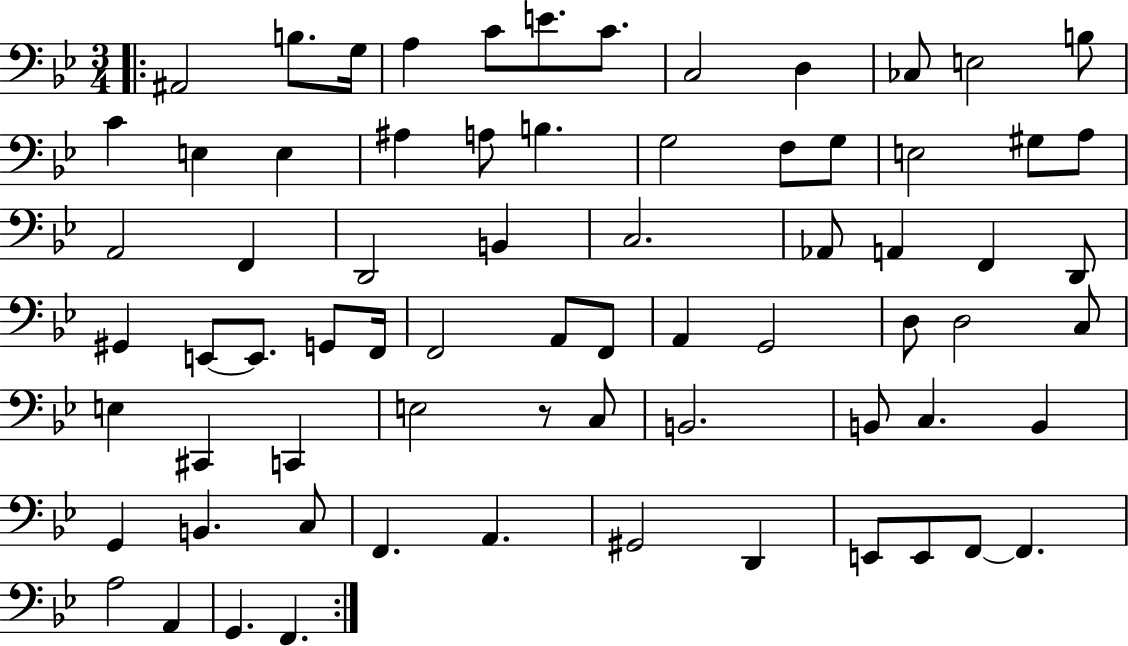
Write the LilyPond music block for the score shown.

{
  \clef bass
  \numericTimeSignature
  \time 3/4
  \key bes \major
  \repeat volta 2 { \bar ".|:" ais,2 b8. g16 | a4 c'8 e'8. c'8. | c2 d4 | ces8 e2 b8 | \break c'4 e4 e4 | ais4 a8 b4. | g2 f8 g8 | e2 gis8 a8 | \break a,2 f,4 | d,2 b,4 | c2. | aes,8 a,4 f,4 d,8 | \break gis,4 e,8~ e,8. g,8 f,16 | f,2 a,8 f,8 | a,4 g,2 | d8 d2 c8 | \break e4 cis,4 c,4 | e2 r8 c8 | b,2. | b,8 c4. b,4 | \break g,4 b,4. c8 | f,4. a,4. | gis,2 d,4 | e,8 e,8 f,8~ f,4. | \break a2 a,4 | g,4. f,4. | }
}